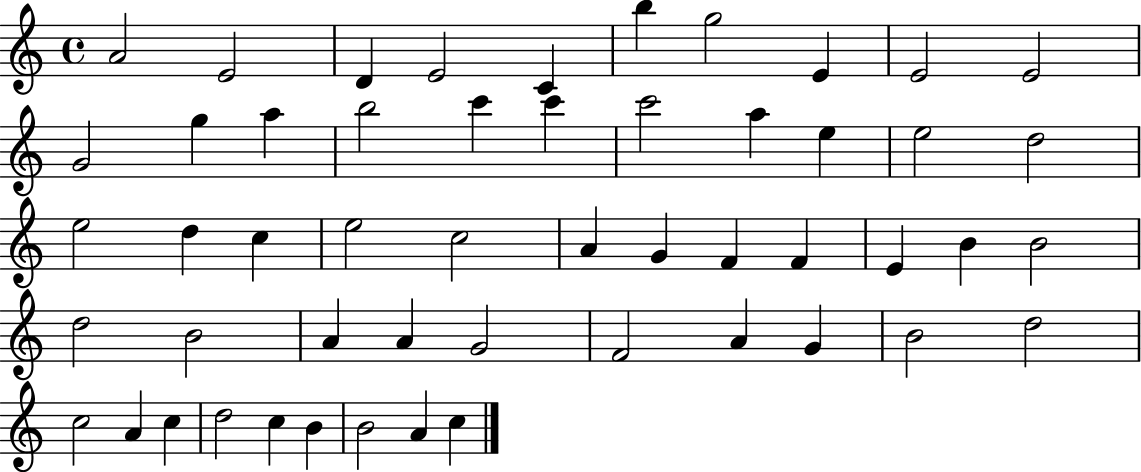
{
  \clef treble
  \time 4/4
  \defaultTimeSignature
  \key c \major
  a'2 e'2 | d'4 e'2 c'4 | b''4 g''2 e'4 | e'2 e'2 | \break g'2 g''4 a''4 | b''2 c'''4 c'''4 | c'''2 a''4 e''4 | e''2 d''2 | \break e''2 d''4 c''4 | e''2 c''2 | a'4 g'4 f'4 f'4 | e'4 b'4 b'2 | \break d''2 b'2 | a'4 a'4 g'2 | f'2 a'4 g'4 | b'2 d''2 | \break c''2 a'4 c''4 | d''2 c''4 b'4 | b'2 a'4 c''4 | \bar "|."
}